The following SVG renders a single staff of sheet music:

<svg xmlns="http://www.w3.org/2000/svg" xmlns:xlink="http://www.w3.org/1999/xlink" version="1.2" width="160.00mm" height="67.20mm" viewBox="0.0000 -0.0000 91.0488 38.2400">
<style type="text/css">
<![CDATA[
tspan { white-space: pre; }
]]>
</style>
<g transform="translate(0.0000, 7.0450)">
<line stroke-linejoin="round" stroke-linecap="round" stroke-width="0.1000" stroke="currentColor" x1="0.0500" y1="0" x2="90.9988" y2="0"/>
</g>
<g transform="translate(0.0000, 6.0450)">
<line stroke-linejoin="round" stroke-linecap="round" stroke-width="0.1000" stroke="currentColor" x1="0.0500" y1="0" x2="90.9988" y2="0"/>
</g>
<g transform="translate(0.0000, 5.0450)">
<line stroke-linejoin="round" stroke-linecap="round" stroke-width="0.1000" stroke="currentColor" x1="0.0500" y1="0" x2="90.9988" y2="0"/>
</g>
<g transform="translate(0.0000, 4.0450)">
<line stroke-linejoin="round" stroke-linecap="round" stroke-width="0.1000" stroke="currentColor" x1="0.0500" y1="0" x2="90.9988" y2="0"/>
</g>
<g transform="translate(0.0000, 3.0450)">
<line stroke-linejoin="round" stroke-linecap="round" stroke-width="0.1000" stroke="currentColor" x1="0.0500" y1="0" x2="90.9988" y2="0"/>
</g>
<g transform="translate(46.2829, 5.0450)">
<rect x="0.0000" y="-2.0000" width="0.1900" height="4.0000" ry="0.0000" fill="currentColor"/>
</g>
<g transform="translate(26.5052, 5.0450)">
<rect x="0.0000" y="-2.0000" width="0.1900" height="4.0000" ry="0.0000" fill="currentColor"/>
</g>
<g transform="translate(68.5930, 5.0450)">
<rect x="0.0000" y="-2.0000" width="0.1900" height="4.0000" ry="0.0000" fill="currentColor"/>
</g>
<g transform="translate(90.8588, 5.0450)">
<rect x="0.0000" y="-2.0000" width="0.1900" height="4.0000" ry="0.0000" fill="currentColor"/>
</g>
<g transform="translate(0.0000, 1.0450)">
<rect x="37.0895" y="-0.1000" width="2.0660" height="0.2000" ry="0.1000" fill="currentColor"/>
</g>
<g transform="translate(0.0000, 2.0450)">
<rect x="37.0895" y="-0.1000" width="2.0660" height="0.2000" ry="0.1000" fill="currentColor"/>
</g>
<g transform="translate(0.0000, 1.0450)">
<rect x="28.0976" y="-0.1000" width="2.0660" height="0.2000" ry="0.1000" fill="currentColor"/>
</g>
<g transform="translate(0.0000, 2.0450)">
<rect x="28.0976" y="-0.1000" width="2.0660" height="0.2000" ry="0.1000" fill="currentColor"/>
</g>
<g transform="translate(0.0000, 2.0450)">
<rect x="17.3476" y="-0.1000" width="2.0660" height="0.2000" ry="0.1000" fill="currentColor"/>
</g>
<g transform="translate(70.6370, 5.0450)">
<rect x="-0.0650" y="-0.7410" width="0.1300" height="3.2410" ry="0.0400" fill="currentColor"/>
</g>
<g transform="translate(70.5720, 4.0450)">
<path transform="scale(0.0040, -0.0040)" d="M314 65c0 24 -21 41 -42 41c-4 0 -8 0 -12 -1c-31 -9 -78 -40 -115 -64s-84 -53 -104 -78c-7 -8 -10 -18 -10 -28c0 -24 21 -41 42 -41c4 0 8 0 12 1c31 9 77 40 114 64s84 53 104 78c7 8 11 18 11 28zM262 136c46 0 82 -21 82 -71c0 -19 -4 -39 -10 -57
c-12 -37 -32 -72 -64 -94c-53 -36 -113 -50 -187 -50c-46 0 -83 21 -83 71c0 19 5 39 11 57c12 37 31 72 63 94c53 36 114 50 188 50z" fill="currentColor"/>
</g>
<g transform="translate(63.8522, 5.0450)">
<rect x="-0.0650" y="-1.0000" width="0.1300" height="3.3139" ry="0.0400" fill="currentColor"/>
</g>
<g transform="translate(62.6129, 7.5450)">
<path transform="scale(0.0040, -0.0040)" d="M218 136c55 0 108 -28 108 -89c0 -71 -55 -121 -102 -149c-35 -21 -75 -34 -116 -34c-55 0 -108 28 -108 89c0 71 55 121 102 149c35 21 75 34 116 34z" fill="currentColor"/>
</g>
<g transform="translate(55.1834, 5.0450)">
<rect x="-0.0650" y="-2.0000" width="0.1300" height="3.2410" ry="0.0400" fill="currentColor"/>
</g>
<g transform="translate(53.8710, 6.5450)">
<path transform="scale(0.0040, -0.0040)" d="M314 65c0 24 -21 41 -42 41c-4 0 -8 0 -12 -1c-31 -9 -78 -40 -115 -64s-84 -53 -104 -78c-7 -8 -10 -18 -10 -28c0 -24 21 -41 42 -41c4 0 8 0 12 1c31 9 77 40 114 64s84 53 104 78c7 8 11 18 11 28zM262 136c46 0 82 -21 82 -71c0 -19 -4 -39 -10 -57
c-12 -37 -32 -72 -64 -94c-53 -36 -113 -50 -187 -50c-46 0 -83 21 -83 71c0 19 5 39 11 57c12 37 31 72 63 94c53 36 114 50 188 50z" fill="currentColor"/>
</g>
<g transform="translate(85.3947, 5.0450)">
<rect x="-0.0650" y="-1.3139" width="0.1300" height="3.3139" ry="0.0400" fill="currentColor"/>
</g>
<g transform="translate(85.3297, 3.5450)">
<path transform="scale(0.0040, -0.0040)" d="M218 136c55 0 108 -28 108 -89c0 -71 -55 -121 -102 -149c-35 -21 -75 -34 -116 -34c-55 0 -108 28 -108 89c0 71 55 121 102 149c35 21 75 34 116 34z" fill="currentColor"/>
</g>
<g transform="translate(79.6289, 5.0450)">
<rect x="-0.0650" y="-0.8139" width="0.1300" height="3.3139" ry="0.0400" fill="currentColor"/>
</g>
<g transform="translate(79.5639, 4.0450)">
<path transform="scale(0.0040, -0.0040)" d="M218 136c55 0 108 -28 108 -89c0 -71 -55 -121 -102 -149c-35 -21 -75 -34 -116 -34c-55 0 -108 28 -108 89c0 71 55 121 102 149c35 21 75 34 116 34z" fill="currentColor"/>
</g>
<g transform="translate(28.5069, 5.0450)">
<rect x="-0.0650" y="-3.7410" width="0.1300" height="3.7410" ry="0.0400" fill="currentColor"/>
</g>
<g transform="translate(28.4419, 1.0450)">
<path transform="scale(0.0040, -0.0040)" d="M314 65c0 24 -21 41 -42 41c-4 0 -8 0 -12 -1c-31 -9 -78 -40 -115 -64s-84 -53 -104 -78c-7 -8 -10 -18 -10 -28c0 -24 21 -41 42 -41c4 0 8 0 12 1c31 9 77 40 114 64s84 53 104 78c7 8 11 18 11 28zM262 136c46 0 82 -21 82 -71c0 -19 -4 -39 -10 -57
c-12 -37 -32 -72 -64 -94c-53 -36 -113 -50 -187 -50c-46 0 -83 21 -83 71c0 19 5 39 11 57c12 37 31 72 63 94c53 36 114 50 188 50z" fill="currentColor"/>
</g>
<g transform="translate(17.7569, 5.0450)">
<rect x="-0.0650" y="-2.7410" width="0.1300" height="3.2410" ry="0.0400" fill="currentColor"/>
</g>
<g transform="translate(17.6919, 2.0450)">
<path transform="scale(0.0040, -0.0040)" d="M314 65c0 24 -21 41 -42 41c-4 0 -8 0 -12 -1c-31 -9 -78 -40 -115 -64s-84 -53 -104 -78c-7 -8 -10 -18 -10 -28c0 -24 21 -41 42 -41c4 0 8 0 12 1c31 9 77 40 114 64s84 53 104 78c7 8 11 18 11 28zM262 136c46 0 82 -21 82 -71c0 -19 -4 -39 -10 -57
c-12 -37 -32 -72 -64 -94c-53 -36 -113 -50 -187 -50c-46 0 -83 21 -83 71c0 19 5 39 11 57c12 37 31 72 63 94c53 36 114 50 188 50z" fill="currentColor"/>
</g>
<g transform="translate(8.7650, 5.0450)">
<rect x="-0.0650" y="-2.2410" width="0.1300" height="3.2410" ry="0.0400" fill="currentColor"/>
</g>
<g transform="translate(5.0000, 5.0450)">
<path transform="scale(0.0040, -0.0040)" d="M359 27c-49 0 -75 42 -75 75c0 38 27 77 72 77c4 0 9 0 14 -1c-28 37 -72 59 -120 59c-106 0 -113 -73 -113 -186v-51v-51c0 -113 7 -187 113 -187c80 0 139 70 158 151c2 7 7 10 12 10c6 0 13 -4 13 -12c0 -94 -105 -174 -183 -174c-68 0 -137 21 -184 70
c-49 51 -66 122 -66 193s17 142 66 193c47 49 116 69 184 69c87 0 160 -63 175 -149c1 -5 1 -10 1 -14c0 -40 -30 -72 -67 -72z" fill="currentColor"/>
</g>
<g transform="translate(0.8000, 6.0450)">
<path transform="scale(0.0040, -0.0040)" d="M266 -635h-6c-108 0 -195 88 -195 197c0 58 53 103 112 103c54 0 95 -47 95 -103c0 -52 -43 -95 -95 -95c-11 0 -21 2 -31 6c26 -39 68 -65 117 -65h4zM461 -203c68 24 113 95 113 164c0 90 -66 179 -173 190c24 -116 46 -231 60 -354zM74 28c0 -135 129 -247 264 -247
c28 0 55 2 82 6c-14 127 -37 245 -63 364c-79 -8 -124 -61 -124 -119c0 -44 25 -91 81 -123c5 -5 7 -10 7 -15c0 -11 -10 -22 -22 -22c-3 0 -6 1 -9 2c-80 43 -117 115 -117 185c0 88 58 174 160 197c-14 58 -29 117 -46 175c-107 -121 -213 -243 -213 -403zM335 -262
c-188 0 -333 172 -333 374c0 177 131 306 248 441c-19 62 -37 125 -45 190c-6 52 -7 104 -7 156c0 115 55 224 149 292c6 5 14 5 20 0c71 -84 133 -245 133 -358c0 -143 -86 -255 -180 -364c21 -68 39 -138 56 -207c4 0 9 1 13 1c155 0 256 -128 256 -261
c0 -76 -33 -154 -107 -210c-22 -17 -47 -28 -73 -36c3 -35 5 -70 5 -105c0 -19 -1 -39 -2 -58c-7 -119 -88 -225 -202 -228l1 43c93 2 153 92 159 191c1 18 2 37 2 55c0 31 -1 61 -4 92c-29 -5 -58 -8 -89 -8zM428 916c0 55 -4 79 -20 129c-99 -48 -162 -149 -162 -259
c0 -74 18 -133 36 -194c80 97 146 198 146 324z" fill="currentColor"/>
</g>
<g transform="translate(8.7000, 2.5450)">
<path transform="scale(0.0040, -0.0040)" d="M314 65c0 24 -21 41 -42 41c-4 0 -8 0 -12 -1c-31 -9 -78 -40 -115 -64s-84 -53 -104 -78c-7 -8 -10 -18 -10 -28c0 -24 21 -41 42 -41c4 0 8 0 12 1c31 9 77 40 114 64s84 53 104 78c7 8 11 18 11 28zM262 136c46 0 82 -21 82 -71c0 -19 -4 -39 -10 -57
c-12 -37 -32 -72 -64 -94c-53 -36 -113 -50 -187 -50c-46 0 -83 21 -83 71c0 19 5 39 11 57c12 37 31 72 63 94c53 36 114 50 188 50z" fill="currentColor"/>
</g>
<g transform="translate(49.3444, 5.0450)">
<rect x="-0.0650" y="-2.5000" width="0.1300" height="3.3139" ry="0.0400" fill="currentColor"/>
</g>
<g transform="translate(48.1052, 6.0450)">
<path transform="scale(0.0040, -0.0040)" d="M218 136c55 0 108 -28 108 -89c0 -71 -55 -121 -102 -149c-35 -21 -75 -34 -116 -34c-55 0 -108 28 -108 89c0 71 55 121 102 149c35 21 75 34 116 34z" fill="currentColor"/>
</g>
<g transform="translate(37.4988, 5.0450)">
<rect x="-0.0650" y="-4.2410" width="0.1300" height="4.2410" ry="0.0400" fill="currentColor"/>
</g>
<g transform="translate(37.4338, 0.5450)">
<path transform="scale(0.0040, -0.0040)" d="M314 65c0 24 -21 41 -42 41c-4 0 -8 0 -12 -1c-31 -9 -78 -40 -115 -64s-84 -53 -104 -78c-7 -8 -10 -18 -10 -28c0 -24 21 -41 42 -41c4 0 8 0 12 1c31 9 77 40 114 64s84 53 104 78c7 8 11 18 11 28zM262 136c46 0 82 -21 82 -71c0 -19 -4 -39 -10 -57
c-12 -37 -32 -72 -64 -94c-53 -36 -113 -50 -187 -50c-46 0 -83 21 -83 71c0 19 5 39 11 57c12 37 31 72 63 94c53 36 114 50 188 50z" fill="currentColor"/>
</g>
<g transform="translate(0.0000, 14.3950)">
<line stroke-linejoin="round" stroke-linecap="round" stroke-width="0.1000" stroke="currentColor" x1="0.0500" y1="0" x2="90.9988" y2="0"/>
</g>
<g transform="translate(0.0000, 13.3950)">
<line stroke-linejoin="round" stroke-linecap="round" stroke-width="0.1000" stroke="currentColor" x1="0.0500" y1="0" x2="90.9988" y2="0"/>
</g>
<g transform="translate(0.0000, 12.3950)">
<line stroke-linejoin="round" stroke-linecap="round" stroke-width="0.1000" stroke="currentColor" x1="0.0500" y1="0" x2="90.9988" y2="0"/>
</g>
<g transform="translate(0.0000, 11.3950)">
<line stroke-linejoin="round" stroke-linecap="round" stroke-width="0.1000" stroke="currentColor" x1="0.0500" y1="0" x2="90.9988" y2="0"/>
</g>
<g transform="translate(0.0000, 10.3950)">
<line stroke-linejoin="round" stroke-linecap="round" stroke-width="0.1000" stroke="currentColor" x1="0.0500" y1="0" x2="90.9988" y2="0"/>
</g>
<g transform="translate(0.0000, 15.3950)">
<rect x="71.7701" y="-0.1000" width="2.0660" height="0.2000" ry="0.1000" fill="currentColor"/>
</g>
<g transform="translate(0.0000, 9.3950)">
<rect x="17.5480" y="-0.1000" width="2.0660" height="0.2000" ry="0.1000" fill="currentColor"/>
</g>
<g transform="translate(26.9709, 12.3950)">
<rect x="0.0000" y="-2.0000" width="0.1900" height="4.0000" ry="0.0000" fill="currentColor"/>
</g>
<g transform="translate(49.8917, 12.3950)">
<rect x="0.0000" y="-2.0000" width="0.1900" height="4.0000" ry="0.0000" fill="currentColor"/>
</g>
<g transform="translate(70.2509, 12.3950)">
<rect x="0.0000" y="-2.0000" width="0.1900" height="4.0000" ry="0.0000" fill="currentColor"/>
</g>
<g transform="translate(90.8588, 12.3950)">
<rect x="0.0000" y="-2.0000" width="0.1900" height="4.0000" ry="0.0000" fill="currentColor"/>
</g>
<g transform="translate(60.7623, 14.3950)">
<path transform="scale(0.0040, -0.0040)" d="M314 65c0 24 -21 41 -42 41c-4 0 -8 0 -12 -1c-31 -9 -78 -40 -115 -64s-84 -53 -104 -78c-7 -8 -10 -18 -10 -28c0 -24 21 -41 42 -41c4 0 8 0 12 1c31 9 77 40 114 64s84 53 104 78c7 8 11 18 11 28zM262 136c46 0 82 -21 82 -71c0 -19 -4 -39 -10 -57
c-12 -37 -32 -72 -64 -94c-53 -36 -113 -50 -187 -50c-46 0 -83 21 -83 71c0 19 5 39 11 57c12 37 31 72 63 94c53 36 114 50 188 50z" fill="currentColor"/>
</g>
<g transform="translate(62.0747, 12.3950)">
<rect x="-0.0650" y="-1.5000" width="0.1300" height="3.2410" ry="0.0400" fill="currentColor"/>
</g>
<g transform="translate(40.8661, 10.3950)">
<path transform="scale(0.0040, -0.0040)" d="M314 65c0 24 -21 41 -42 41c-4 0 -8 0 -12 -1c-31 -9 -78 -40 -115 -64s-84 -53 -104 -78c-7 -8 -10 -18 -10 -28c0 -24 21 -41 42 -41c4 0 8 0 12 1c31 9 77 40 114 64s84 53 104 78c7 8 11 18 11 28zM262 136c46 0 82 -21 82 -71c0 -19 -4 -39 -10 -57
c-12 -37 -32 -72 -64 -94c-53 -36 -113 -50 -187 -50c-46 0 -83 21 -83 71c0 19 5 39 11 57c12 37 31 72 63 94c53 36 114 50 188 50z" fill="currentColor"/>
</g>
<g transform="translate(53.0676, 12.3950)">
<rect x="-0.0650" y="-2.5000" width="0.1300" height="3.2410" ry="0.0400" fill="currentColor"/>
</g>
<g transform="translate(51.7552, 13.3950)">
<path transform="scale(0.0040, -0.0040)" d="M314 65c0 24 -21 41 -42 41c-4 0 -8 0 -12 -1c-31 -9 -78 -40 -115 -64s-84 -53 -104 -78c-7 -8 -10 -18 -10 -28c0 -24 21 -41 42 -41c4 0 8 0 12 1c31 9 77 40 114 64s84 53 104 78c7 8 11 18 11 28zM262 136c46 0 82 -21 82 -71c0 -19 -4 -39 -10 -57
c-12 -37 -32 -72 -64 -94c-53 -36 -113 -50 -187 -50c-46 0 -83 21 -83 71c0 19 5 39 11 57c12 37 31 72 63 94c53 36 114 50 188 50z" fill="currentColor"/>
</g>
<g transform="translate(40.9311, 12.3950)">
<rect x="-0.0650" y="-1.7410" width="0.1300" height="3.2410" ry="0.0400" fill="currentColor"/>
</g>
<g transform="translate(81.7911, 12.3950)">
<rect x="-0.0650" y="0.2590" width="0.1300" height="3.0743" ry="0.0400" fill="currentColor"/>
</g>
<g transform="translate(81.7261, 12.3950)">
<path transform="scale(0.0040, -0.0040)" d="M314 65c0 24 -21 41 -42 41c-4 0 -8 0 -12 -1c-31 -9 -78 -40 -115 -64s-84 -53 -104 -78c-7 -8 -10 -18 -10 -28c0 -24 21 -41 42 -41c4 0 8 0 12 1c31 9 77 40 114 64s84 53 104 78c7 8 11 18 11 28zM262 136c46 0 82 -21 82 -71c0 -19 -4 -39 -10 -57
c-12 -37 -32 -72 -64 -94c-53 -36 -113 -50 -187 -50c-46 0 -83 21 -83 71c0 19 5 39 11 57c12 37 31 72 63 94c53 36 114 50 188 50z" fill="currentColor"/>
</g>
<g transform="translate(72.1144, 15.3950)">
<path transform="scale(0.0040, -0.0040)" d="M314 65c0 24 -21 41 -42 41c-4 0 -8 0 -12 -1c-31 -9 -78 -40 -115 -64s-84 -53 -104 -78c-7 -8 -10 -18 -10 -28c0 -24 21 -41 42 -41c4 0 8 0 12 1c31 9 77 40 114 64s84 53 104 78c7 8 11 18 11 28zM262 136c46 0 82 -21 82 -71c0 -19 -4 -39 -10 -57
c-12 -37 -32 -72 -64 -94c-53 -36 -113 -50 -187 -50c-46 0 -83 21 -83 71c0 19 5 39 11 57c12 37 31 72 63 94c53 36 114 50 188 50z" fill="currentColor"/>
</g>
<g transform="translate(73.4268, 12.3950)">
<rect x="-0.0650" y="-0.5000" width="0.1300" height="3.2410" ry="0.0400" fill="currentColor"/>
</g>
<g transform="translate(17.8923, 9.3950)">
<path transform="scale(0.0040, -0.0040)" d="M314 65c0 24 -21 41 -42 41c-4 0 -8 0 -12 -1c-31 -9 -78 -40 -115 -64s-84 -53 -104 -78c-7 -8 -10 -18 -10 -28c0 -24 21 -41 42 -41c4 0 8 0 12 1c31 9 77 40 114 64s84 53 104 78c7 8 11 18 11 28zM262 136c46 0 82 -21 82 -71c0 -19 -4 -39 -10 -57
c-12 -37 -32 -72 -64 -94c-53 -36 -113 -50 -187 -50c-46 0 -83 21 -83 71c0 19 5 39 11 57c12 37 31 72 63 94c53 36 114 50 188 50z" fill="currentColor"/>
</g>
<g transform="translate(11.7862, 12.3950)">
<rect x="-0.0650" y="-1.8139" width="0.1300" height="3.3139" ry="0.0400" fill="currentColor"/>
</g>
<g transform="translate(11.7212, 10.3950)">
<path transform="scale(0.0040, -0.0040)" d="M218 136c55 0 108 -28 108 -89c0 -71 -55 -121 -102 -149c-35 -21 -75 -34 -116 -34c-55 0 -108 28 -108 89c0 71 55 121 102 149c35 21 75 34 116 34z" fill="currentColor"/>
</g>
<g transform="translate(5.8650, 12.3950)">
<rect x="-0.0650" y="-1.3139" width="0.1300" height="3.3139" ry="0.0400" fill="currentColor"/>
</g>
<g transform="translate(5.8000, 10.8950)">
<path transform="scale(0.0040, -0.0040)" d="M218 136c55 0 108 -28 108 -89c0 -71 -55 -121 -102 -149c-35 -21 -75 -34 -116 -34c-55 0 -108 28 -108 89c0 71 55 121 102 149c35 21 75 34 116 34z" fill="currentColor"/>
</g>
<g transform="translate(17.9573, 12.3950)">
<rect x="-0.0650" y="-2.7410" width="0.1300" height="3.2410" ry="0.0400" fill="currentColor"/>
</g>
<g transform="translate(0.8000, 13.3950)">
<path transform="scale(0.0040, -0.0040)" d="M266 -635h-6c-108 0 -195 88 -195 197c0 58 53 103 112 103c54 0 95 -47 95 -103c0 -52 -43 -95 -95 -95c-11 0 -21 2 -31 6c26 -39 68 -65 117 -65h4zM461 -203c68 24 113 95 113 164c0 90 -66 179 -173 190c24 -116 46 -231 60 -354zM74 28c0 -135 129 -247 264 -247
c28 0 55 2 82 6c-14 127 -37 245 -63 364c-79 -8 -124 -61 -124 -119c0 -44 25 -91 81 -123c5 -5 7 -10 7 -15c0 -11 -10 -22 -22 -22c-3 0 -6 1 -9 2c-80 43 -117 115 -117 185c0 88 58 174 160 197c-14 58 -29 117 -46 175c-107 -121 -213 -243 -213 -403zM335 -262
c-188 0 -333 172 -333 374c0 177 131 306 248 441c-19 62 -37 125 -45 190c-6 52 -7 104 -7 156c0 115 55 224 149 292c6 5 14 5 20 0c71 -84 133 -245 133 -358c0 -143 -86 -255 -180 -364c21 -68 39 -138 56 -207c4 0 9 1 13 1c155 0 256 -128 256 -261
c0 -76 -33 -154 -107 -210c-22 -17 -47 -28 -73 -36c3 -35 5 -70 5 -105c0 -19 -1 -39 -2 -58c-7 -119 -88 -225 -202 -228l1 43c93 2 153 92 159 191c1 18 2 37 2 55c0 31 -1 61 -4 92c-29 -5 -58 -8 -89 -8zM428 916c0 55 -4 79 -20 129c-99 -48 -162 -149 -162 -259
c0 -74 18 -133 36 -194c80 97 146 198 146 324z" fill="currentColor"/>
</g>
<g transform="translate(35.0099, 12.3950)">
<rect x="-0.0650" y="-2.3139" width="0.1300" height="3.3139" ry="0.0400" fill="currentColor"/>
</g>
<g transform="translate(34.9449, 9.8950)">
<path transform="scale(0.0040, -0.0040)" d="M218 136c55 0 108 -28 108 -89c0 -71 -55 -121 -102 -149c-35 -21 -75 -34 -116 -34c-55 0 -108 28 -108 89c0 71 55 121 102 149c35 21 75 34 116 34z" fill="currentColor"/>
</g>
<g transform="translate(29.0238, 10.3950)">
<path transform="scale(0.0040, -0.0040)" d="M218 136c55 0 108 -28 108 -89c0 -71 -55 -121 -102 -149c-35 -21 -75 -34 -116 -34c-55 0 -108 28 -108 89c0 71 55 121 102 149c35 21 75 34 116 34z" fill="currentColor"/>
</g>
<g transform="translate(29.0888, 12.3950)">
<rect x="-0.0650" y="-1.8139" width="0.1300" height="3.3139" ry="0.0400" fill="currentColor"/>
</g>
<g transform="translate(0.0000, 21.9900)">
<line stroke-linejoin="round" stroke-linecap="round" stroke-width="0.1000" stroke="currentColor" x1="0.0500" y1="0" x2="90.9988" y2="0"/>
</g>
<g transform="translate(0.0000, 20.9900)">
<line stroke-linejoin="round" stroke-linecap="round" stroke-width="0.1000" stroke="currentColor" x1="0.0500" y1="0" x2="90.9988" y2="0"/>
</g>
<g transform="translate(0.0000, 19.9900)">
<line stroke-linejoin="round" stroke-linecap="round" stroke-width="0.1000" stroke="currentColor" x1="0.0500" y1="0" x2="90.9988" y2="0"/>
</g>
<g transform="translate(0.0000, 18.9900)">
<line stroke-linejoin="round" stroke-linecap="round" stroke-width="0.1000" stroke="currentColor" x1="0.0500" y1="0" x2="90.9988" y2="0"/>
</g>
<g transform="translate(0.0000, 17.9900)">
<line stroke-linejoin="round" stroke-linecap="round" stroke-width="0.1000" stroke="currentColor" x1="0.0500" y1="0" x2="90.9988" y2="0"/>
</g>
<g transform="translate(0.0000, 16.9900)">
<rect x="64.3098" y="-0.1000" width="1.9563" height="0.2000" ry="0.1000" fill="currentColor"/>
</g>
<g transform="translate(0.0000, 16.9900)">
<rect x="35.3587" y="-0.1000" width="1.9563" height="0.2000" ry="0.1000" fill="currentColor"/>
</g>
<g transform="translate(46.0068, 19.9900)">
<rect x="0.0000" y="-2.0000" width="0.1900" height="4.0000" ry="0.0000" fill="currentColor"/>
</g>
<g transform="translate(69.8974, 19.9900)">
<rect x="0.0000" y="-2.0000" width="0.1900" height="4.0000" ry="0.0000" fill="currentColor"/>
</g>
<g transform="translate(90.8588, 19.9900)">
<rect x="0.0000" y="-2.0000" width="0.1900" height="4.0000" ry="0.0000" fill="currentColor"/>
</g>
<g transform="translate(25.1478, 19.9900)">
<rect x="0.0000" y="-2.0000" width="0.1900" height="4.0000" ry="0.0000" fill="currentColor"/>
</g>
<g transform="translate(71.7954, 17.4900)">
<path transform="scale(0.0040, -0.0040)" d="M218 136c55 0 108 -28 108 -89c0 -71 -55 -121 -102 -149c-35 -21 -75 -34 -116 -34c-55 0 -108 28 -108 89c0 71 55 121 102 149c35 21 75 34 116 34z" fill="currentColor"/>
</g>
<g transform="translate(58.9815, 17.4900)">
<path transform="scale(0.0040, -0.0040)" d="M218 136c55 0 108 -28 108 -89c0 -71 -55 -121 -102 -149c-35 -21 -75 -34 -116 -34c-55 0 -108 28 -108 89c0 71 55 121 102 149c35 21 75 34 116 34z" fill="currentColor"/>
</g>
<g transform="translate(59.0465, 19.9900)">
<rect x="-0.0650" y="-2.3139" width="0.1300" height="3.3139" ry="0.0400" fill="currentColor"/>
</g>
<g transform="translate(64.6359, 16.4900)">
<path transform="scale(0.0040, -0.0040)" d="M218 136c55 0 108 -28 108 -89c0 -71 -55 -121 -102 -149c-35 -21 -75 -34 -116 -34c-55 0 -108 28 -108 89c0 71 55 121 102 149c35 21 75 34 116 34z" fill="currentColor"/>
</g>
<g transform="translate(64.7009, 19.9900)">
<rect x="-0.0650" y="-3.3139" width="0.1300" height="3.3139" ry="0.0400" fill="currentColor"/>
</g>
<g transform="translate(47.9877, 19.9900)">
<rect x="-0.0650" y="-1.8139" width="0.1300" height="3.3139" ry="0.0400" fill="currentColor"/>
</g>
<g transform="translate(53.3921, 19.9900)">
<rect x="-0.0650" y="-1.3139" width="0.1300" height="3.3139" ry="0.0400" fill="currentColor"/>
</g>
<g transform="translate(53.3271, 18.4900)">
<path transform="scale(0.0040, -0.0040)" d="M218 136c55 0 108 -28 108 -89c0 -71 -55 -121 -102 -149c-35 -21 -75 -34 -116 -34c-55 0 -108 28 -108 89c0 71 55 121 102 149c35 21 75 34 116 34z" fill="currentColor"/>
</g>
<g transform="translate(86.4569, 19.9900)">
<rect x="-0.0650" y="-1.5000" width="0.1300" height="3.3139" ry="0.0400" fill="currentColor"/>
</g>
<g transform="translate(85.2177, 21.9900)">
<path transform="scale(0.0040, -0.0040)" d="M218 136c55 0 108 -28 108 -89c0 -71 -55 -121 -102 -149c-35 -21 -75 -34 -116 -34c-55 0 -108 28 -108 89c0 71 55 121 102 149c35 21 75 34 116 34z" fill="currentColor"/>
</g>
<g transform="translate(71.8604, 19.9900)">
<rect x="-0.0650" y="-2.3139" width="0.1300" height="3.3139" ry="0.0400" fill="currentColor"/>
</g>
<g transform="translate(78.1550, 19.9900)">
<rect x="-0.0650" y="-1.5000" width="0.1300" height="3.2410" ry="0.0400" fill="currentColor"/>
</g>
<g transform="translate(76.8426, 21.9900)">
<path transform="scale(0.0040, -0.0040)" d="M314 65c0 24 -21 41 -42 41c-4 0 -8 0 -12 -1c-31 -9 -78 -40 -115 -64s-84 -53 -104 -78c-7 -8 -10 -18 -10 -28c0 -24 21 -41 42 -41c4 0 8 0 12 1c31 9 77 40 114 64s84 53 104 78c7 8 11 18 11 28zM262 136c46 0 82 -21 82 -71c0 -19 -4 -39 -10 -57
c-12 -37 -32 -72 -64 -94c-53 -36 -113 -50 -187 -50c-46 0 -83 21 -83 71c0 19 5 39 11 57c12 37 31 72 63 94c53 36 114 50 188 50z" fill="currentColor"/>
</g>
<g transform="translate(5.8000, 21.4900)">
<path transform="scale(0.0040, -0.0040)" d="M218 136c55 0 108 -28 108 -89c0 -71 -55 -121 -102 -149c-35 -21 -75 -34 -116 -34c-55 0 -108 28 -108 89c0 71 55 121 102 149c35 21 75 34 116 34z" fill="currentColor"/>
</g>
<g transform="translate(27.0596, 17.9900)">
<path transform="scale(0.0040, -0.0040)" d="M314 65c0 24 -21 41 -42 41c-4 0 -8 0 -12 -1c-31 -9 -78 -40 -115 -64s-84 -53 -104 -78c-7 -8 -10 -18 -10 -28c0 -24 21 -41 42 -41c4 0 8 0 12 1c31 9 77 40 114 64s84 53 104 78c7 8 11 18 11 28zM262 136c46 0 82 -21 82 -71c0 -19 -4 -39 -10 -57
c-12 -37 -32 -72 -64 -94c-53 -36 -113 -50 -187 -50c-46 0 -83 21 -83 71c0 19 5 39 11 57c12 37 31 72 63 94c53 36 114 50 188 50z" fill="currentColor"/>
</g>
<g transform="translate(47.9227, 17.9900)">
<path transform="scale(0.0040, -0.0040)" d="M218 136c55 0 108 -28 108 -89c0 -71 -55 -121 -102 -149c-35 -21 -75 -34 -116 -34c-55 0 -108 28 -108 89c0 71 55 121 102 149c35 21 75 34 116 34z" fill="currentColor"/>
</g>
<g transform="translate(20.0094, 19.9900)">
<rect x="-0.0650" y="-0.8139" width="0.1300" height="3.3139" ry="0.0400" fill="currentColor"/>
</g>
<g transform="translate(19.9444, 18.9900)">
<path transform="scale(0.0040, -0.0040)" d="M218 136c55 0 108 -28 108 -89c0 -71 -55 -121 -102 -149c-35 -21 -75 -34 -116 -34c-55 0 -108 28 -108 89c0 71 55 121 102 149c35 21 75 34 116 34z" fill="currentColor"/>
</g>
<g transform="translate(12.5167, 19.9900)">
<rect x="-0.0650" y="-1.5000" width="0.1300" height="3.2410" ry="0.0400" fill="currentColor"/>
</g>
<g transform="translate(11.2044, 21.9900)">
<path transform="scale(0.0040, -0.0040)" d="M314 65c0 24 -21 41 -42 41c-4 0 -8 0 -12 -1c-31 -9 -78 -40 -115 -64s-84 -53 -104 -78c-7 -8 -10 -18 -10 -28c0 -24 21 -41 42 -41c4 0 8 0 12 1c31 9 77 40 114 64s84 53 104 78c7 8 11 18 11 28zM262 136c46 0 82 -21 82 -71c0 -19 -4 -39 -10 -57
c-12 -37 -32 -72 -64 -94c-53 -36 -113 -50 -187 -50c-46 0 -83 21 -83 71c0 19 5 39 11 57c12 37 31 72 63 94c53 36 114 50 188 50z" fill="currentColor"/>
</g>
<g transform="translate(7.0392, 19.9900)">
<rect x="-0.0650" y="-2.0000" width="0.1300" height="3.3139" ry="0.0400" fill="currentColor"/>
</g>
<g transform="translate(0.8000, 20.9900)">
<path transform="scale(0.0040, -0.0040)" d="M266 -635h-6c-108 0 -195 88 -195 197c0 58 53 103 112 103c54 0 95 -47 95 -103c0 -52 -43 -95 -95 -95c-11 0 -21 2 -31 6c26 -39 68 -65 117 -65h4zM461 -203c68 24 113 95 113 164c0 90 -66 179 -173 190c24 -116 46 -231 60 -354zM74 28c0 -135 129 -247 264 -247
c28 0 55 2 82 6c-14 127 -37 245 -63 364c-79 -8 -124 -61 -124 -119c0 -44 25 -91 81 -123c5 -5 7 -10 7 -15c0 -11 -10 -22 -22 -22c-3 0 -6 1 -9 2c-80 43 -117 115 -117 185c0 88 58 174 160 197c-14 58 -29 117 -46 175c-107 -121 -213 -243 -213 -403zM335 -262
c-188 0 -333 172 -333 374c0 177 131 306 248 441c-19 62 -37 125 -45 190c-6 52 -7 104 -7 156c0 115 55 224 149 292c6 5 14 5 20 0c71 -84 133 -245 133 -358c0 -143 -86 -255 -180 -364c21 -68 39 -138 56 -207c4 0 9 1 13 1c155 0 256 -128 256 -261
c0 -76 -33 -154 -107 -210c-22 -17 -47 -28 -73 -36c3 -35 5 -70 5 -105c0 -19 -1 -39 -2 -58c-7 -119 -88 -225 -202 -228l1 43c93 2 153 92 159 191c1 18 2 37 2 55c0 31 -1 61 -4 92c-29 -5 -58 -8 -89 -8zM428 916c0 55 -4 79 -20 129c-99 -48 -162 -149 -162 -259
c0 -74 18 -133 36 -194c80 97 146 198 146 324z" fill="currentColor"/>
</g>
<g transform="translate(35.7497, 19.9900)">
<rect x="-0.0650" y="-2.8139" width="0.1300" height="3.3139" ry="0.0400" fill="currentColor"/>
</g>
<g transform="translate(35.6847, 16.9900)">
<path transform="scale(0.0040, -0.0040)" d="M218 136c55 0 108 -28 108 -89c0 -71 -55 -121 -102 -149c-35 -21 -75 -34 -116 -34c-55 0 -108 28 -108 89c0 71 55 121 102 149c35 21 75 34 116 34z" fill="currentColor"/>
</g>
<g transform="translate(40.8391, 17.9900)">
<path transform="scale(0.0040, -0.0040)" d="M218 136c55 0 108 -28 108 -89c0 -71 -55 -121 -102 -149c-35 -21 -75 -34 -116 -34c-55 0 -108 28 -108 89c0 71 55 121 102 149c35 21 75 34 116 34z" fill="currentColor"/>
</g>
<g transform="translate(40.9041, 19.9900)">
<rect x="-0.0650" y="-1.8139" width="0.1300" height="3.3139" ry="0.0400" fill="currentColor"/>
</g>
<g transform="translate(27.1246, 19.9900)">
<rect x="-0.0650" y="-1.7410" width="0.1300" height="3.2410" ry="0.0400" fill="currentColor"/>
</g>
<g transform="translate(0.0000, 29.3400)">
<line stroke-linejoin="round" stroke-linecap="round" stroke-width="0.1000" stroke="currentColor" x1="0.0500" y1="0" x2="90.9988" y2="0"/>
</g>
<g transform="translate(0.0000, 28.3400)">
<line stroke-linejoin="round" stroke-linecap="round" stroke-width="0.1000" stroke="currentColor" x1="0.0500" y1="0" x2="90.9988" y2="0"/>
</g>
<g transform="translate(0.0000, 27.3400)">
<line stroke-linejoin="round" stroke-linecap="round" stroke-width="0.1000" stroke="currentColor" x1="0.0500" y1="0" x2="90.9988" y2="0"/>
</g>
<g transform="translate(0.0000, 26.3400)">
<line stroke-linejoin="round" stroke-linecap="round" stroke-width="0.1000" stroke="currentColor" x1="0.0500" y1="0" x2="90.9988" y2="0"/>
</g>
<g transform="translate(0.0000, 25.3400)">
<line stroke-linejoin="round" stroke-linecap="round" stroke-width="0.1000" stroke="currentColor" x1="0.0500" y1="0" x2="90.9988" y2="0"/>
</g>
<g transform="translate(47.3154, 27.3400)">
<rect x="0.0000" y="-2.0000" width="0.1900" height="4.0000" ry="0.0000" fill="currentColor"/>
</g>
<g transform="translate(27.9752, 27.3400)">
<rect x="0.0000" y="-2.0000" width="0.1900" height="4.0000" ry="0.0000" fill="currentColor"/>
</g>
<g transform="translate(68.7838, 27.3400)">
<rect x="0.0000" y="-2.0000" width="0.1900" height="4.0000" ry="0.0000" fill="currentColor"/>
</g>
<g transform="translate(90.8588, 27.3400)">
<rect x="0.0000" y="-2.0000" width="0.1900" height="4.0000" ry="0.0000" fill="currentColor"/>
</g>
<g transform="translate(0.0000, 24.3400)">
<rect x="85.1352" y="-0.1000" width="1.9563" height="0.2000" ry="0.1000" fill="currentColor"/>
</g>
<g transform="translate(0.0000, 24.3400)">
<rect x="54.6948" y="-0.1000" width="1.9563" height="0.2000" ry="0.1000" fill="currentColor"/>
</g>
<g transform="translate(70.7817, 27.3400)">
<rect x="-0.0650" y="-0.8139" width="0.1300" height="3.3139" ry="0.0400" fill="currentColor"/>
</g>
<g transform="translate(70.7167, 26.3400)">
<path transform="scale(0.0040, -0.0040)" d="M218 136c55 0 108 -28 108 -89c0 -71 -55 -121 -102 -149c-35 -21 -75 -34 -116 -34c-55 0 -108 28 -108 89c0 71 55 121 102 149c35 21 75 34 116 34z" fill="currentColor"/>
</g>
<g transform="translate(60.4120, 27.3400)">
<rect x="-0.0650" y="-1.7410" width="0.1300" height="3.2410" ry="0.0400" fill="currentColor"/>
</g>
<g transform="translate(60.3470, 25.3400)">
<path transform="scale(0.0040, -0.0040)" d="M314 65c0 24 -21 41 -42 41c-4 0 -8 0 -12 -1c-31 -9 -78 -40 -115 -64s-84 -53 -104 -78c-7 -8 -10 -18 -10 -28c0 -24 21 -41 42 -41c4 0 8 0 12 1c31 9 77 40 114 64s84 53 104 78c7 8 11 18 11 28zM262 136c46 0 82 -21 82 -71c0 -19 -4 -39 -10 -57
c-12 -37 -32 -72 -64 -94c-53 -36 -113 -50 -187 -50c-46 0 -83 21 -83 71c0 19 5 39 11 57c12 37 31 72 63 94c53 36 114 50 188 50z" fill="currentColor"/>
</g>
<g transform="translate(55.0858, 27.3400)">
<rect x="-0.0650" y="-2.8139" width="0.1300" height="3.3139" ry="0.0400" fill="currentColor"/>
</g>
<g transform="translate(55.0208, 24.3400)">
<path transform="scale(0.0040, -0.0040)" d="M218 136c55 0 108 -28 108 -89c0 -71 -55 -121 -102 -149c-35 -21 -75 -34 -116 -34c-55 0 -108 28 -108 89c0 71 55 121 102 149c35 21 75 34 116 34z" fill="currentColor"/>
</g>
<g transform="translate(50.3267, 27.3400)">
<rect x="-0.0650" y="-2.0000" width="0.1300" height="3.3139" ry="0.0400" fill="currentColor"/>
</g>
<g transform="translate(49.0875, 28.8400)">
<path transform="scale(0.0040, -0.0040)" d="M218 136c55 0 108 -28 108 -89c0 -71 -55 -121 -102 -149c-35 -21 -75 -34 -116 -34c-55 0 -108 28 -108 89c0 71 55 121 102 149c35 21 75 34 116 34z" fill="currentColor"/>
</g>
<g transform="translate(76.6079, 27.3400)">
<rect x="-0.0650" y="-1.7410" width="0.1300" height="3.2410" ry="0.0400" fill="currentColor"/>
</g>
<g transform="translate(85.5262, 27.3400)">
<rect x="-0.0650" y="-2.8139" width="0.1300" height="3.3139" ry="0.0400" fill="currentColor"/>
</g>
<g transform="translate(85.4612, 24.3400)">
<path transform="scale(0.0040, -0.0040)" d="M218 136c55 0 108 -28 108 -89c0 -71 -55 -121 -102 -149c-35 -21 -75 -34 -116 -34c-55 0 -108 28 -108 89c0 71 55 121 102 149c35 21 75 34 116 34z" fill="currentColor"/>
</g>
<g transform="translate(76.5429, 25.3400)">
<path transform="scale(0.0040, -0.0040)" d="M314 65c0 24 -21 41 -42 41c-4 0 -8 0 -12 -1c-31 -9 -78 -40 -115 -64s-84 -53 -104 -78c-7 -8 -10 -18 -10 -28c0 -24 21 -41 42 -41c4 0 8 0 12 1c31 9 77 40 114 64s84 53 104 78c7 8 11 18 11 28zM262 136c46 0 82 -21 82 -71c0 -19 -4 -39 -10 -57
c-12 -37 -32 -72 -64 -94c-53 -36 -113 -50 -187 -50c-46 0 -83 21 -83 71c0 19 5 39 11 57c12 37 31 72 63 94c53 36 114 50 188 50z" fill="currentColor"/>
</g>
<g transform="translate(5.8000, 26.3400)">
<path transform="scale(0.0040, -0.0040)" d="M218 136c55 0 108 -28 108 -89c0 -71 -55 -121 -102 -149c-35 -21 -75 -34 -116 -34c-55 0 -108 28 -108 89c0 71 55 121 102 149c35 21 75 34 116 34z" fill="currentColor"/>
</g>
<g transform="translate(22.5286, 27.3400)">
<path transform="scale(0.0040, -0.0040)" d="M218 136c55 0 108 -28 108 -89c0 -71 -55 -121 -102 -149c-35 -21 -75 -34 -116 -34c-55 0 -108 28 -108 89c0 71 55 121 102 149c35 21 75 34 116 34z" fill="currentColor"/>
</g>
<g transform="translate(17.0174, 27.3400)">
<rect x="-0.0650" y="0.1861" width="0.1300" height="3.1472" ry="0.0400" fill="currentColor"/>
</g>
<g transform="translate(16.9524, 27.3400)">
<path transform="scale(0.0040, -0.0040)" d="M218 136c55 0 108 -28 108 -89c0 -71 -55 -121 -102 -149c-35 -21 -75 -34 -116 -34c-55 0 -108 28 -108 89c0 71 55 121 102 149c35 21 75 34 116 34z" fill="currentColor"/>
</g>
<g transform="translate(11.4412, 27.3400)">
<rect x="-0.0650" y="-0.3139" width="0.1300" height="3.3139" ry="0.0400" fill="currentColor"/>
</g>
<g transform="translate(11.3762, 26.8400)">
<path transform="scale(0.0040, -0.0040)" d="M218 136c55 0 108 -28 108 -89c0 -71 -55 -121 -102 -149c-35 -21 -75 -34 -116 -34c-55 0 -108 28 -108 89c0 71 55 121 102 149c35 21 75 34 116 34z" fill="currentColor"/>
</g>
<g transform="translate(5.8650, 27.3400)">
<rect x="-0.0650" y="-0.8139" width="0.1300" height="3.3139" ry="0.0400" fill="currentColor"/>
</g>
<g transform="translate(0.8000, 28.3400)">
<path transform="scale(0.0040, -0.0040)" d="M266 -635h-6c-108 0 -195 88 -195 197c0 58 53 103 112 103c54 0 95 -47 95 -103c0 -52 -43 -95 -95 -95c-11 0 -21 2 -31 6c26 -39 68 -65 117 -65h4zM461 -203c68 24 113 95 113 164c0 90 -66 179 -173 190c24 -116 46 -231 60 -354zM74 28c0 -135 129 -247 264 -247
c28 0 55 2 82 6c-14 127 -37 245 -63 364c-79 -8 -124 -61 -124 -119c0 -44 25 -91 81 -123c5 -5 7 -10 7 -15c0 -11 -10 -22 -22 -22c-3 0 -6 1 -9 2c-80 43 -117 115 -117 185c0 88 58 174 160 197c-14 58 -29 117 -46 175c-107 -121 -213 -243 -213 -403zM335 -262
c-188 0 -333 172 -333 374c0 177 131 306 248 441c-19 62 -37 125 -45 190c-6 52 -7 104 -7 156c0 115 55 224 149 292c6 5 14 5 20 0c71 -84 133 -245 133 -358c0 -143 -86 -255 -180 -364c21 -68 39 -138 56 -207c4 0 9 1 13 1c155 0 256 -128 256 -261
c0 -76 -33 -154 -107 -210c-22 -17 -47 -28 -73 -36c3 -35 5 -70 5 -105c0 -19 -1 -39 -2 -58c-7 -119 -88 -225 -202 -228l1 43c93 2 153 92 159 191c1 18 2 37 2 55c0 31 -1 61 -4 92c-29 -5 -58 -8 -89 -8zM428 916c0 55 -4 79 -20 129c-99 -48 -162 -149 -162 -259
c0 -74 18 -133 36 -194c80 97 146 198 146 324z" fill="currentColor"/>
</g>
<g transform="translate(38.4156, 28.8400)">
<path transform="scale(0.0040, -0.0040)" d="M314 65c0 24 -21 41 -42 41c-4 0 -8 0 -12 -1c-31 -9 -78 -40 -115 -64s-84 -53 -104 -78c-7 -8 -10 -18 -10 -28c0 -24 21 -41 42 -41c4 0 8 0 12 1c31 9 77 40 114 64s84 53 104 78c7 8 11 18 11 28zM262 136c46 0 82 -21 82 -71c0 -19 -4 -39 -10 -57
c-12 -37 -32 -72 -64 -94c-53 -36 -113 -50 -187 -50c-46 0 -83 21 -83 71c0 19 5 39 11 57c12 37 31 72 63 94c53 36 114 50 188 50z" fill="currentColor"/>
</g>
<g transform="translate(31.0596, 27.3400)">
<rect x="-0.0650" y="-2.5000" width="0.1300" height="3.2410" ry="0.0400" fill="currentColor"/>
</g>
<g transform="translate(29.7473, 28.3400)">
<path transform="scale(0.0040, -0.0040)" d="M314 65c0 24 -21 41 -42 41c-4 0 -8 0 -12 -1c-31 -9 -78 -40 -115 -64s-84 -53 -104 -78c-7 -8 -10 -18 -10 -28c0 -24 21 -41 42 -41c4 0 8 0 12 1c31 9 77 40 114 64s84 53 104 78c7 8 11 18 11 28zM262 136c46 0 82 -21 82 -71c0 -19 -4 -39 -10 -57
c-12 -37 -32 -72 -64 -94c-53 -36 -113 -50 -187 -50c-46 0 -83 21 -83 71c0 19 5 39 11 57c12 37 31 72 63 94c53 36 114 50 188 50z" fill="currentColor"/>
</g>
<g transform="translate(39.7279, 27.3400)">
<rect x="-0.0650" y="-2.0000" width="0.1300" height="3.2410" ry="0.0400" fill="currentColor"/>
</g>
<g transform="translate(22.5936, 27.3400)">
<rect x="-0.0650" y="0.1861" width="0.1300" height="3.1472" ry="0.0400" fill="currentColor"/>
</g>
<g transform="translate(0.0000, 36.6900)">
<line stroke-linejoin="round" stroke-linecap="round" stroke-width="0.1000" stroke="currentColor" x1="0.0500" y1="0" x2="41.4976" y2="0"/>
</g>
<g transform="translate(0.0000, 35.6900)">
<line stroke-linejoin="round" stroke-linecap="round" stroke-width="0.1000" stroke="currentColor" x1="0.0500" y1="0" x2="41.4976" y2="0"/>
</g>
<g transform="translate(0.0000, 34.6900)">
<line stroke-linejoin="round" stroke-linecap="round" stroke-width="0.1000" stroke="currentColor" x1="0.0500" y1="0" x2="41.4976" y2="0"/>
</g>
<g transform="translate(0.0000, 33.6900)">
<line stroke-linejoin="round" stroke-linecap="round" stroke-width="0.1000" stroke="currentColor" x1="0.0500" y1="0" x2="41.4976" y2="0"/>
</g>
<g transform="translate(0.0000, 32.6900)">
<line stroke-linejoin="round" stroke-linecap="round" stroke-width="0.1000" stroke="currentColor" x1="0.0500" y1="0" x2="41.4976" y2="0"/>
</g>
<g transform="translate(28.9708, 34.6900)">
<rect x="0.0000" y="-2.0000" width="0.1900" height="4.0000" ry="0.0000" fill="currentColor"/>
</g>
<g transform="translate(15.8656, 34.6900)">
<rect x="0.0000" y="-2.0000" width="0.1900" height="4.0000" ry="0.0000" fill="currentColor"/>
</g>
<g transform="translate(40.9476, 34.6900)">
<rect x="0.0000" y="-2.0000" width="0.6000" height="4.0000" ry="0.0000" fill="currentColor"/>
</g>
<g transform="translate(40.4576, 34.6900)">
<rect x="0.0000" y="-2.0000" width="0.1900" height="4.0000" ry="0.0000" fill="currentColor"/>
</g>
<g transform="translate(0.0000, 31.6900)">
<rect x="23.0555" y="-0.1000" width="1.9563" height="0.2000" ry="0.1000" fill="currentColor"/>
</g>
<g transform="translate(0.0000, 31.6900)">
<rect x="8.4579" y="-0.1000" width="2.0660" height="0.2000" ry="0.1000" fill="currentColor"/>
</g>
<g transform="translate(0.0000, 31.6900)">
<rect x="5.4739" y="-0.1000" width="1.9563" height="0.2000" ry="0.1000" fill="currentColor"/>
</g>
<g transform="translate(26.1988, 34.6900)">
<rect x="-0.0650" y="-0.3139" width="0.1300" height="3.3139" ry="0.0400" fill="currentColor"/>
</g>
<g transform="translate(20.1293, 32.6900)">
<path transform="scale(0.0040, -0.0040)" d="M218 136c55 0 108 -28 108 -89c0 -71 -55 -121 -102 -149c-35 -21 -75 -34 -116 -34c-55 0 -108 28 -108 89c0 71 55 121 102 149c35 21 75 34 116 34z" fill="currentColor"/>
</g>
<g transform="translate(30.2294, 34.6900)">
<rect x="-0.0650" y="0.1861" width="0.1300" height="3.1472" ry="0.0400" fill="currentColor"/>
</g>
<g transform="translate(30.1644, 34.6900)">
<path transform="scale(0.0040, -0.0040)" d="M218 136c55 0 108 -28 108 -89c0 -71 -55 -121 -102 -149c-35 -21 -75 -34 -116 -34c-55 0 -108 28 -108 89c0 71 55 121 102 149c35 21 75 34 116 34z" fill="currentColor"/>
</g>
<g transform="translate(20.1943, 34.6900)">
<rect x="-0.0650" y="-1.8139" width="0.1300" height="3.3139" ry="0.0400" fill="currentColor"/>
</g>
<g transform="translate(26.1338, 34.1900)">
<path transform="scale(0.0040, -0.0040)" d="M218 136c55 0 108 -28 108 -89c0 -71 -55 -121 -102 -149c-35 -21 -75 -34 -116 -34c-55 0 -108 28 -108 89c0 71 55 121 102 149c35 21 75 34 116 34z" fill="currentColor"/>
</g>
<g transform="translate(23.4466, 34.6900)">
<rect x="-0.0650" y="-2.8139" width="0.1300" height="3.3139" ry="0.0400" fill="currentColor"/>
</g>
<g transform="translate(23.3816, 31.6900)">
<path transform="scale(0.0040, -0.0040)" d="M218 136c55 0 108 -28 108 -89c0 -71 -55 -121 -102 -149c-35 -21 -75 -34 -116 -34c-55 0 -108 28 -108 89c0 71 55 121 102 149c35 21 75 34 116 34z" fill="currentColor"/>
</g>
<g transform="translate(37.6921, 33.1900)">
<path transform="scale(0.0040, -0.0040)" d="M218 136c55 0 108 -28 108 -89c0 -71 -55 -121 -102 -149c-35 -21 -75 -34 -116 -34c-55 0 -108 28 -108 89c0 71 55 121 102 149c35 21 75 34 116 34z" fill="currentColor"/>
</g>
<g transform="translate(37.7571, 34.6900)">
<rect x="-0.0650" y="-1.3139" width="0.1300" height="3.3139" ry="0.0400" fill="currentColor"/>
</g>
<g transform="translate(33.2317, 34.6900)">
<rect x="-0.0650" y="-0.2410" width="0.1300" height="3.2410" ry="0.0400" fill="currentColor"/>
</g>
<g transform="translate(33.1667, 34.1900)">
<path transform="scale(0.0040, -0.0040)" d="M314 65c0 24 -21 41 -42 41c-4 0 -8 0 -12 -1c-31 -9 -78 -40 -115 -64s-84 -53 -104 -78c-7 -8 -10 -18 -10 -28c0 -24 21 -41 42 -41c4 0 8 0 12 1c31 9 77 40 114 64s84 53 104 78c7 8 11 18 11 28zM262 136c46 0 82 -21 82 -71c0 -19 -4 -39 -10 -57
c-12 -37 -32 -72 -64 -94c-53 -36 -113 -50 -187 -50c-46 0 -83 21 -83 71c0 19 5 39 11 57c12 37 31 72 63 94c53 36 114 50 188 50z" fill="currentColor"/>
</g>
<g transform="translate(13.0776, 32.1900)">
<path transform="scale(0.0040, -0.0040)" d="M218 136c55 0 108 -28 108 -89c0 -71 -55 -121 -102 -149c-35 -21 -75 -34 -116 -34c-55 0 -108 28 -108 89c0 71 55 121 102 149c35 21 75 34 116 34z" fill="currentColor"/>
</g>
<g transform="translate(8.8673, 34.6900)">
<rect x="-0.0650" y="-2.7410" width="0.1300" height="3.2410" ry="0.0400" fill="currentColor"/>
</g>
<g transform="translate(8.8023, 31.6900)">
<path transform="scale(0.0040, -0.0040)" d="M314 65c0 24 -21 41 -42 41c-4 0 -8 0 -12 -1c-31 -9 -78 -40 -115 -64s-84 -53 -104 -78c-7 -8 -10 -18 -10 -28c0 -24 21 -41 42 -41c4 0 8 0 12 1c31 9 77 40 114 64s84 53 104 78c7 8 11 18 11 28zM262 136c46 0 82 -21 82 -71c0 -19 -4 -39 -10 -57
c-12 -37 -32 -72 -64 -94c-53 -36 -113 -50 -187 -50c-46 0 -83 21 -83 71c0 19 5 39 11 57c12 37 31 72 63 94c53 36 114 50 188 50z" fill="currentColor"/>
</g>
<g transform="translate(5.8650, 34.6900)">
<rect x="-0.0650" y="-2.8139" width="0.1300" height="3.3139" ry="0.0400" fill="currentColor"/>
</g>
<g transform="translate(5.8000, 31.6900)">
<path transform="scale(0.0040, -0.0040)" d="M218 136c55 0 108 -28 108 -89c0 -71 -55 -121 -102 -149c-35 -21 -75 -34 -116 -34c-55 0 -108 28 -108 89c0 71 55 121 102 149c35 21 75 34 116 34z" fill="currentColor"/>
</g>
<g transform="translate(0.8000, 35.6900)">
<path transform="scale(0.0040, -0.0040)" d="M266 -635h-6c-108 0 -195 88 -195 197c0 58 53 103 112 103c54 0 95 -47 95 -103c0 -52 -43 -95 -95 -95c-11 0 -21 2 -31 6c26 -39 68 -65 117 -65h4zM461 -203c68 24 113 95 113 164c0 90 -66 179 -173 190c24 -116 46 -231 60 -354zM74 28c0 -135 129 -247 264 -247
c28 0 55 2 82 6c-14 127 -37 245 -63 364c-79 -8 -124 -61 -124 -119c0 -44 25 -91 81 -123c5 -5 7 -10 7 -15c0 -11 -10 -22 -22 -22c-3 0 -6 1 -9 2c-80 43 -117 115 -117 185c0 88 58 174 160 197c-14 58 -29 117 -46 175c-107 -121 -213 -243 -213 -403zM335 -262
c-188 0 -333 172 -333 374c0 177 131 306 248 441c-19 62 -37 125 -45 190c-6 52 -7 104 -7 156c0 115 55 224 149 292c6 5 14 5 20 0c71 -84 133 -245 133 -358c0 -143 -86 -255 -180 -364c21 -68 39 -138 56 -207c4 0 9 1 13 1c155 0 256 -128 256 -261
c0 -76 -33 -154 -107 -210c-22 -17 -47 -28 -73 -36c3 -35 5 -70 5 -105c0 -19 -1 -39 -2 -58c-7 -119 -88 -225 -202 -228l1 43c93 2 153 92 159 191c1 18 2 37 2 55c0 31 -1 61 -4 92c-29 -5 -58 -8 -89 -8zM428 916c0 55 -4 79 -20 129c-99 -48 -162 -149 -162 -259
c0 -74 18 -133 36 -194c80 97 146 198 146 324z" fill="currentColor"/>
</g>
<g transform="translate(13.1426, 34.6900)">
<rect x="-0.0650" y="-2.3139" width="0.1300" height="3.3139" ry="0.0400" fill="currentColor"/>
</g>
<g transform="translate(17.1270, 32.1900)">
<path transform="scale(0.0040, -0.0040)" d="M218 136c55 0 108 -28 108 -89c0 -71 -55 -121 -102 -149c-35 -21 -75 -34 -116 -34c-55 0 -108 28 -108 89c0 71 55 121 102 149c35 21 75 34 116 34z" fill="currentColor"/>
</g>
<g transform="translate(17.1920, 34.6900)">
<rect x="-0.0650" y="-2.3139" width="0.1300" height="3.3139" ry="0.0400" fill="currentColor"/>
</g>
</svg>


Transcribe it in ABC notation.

X:1
T:
M:C
L:1/8
K:C
g4 a4 | c'4 d'4 | G2 F4 D2 | d4 d2 e2 |
e2 f2 a4 | f2 g2 f4 | G4 E4 | C4 B4 |
F2 E4 d2 | f4 a2 f2 | f2 e2 g2 b2 | g2 E4 E2 |
d2 c2 B2 B2 | G4 F4 | F2 a2 f4 | d2 f4 a2 |
a2 a4 g2 | g2 f2 a2 c2 | B2 c4 e2 |]